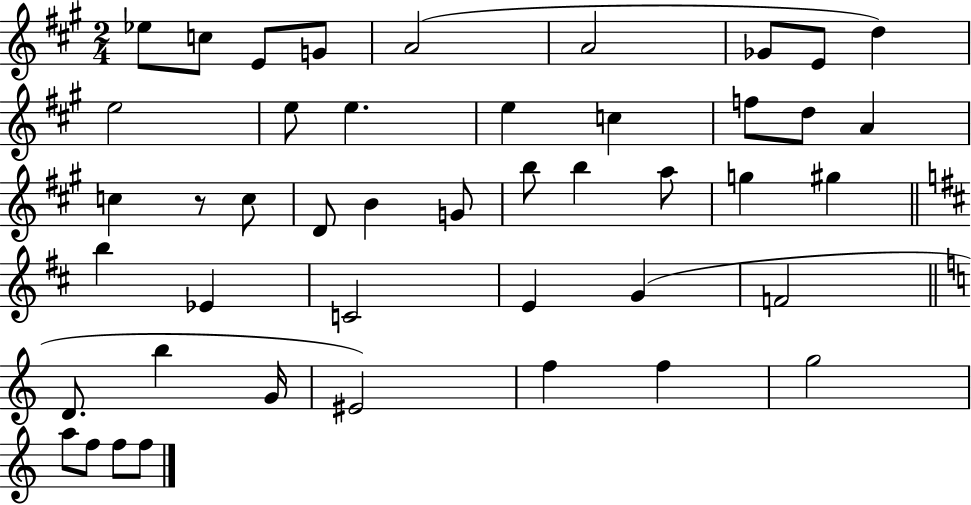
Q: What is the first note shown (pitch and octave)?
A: Eb5